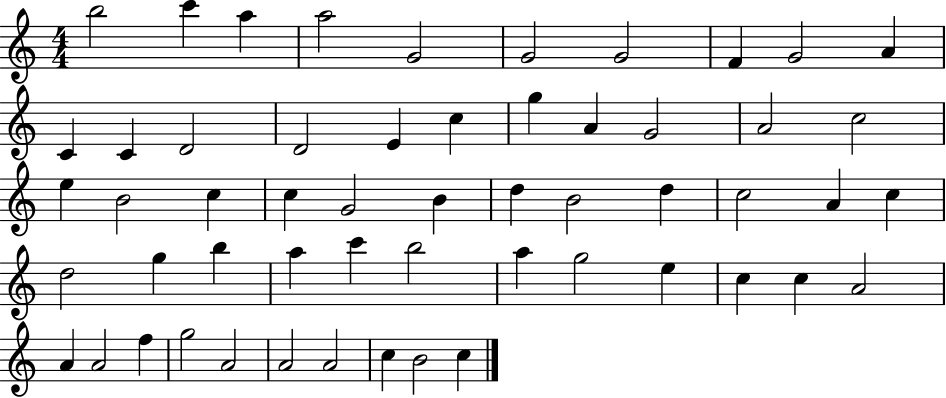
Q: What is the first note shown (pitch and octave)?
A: B5